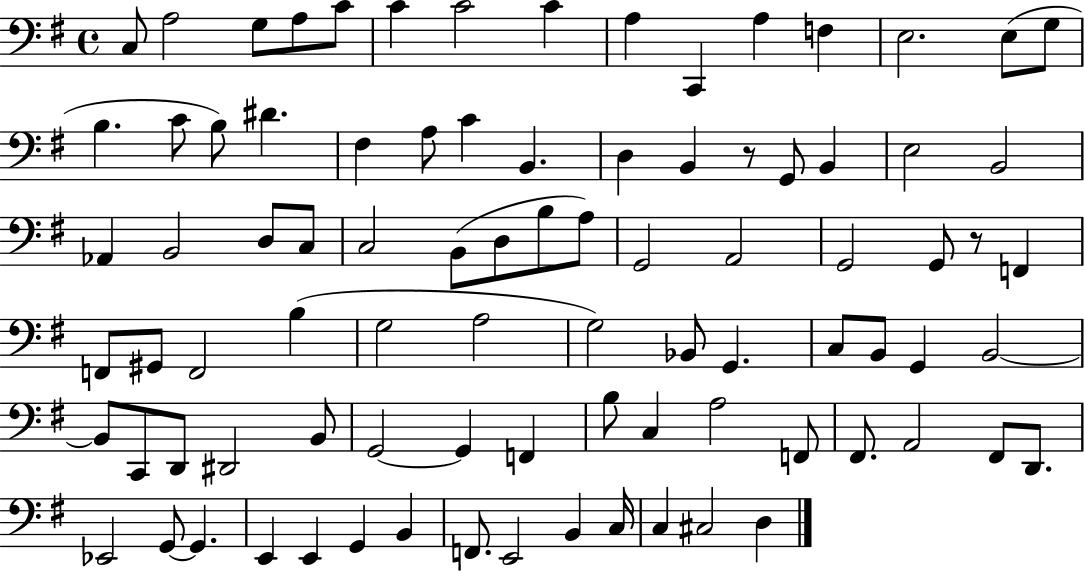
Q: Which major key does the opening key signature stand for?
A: G major